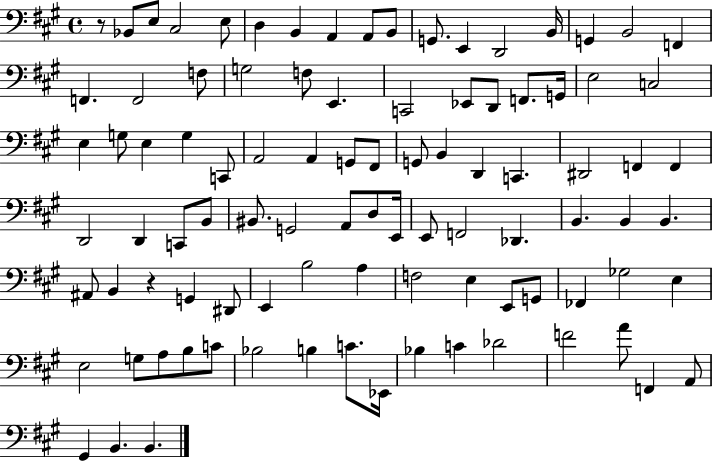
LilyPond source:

{
  \clef bass
  \time 4/4
  \defaultTimeSignature
  \key a \major
  r8 bes,8 e8 cis2 e8 | d4 b,4 a,4 a,8 b,8 | g,8. e,4 d,2 b,16 | g,4 b,2 f,4 | \break f,4. f,2 f8 | g2 f8 e,4. | c,2 ees,8 d,8 f,8. g,16 | e2 c2 | \break e4 g8 e4 g4 c,8 | a,2 a,4 g,8 fis,8 | g,8 b,4 d,4 c,4. | dis,2 f,4 f,4 | \break d,2 d,4 c,8 b,8 | bis,8. g,2 a,8 d8 e,16 | e,8 f,2 des,4. | b,4. b,4 b,4. | \break ais,8 b,4 r4 g,4 dis,8 | e,4 b2 a4 | f2 e4 e,8 g,8 | fes,4 ges2 e4 | \break e2 g8 a8 b8 c'8 | bes2 b4 c'8. ees,16 | bes4 c'4 des'2 | f'2 a'8 f,4 a,8 | \break gis,4 b,4. b,4. | \bar "|."
}